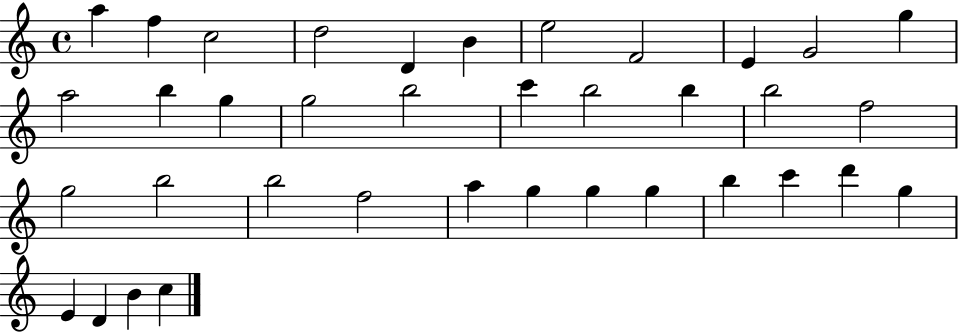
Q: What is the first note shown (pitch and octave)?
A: A5